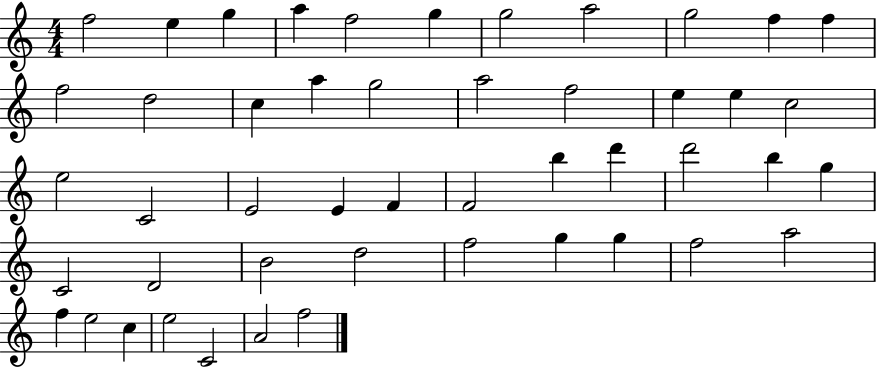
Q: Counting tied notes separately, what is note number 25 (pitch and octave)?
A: E4